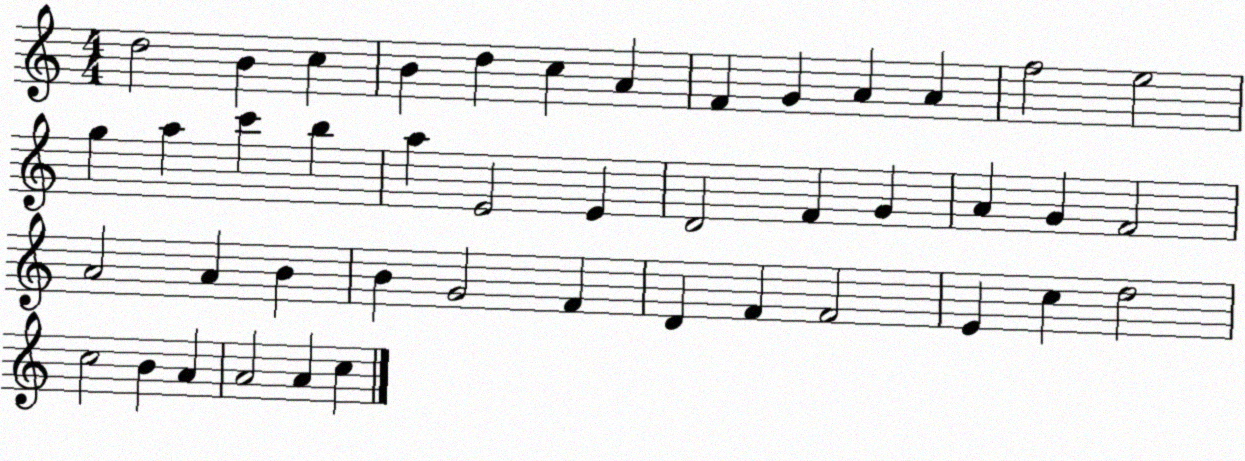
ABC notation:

X:1
T:
M:4/4
L:1/8
K:C
d4 B2 c2 | B2 d2 c2 A2 | F2 G2 A2 A2 | f4 e4 |
g2 a2 c'2 b2 | a2 E4 E2 | D4 F2 G2 | A2 G2 F4 |
A4 A2 B2 | B2 G4 F2 | D2 F2 F4 | E2 c2 d4 |
c4 B2 A2 | A4 A2 c2 |]